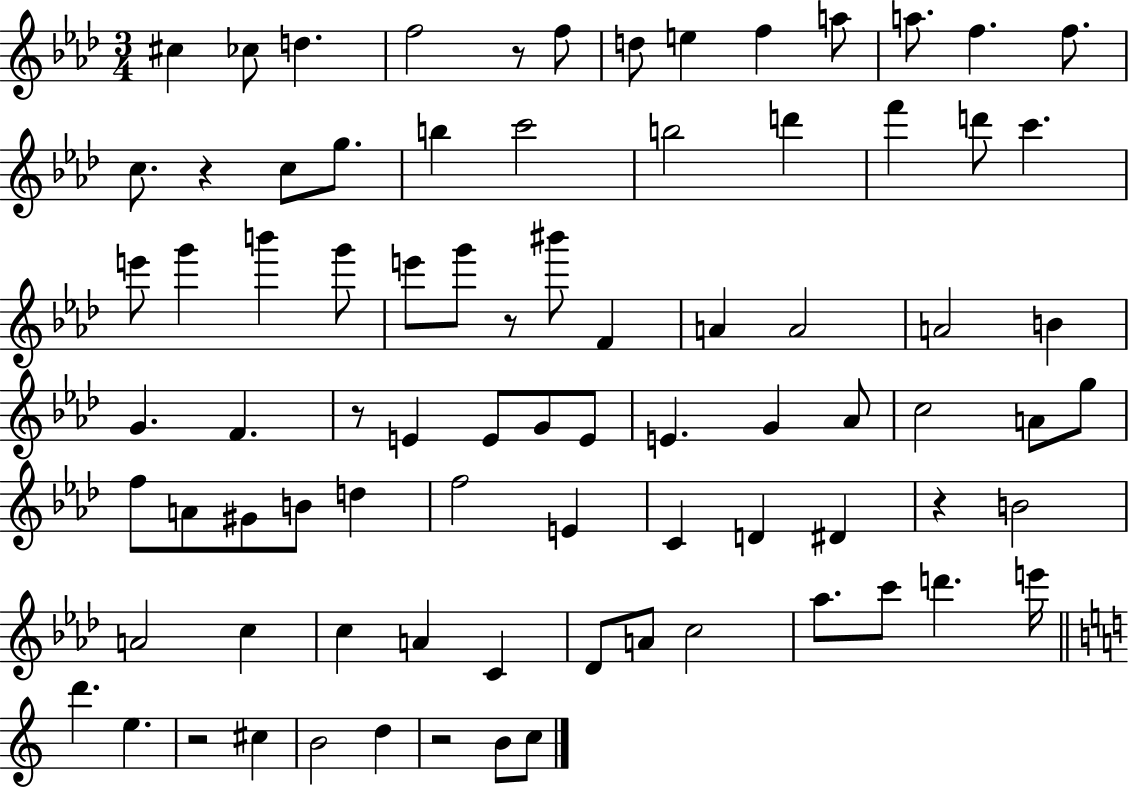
C#5/q Cb5/e D5/q. F5/h R/e F5/e D5/e E5/q F5/q A5/e A5/e. F5/q. F5/e. C5/e. R/q C5/e G5/e. B5/q C6/h B5/h D6/q F6/q D6/e C6/q. E6/e G6/q B6/q G6/e E6/e G6/e R/e B#6/e F4/q A4/q A4/h A4/h B4/q G4/q. F4/q. R/e E4/q E4/e G4/e E4/e E4/q. G4/q Ab4/e C5/h A4/e G5/e F5/e A4/e G#4/e B4/e D5/q F5/h E4/q C4/q D4/q D#4/q R/q B4/h A4/h C5/q C5/q A4/q C4/q Db4/e A4/e C5/h Ab5/e. C6/e D6/q. E6/s D6/q. E5/q. R/h C#5/q B4/h D5/q R/h B4/e C5/e